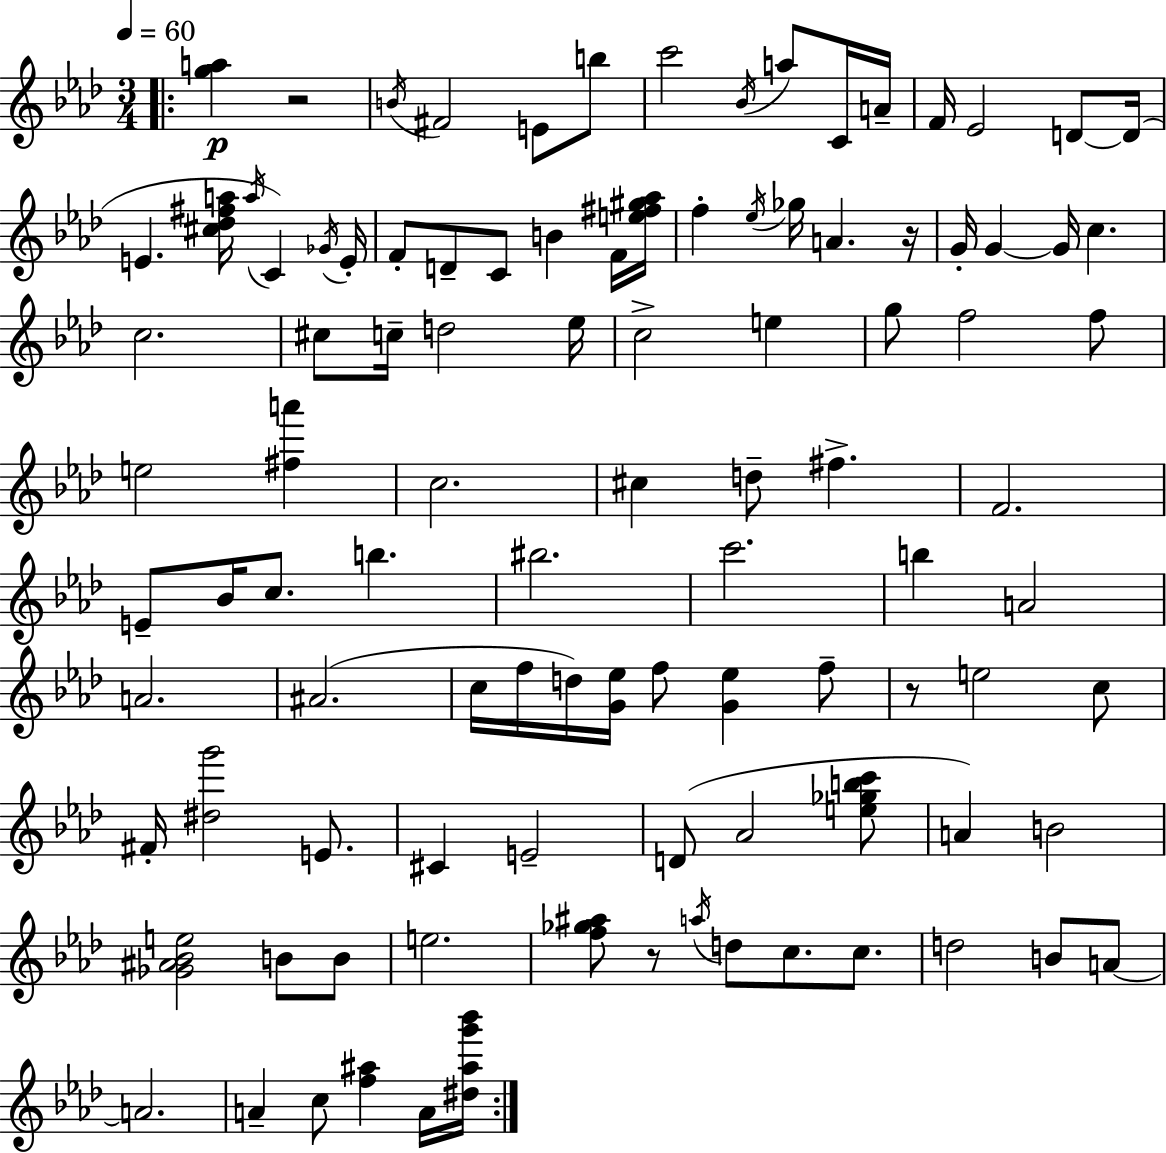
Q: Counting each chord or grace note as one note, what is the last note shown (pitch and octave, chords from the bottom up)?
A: [D#5,A#5,G6,Bb6]